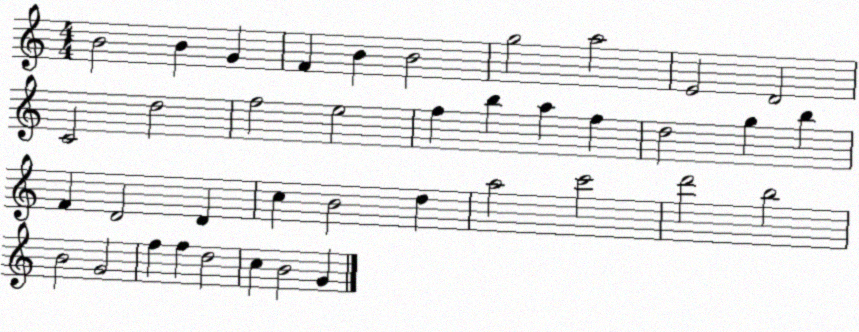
X:1
T:
M:4/4
L:1/8
K:C
B4 B2 G2 | F2 B2 B4 | g4 a4 | E4 D4 |
C4 d4 | f4 e4 | f2 b2 a2 f2 | d4 g2 b2 |
F2 D4 D2 | c2 B4 d2 | a4 c'4 | d'4 b4 |
B4 G4 | f2 f2 d4 | c2 B4 G2 |]